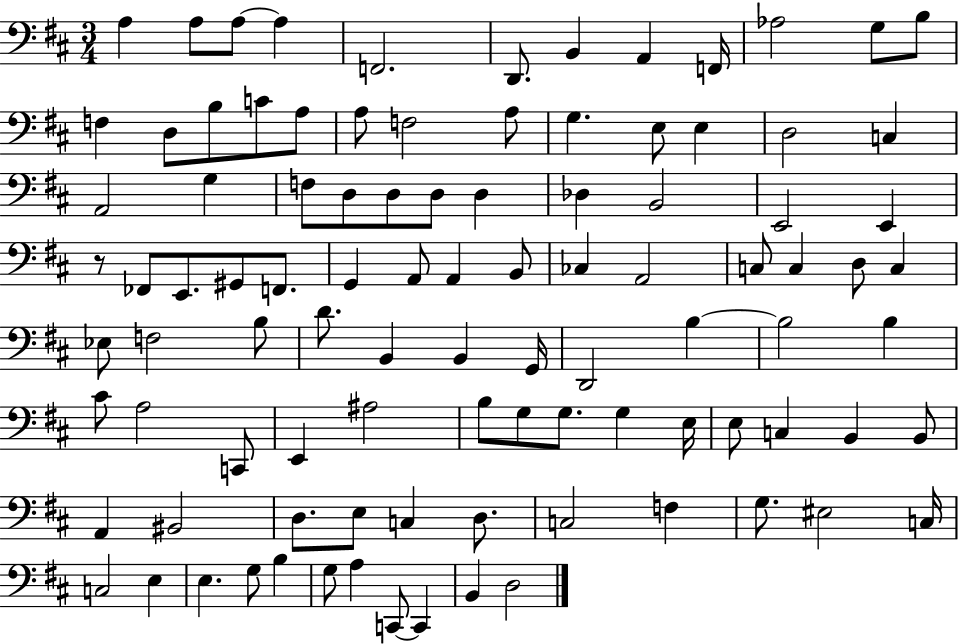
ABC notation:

X:1
T:
M:3/4
L:1/8
K:D clef=bass
A,2 A, A,- A,2 | =F,,6 | D,,3/2 B,,2 A,,2 =F,,/2 | _A,4 G, B, |
=F,2 D, B, =C A, | A, =F,4 A, | G,3 E, E,2 | D,4 =C,2 |
A,,4 G,2 | =F, D, D, D, D,2 | _D,2 B,,4 | E,,4 E,,2 |
z _F,, E,,3/2 ^G,, =F,,3/2 | G,,2 A,, A,,2 B,, | _C,2 A,,4 | =C, =C,2 D, =C,2 |
_E, =F,4 B, | D3/2 B,,2 B,,2 G,,/2 | D,,4 B,2- | B,4 B,2 |
C A,4 =C,, | E,,2 ^A,4 | B, G, G,3/2 G,2 E,/2 | E, =C,2 B,,2 B,, |
A,,2 ^B,,4 | D,3/2 E, =C,2 D,3/2 | =C,4 =F,2 | G,3/2 ^E,4 =C,/2 |
=C,4 E,2 | E,3 G, B,2 | G, A,2 =C,,- =C,,2 | B,,2 D,4 |]